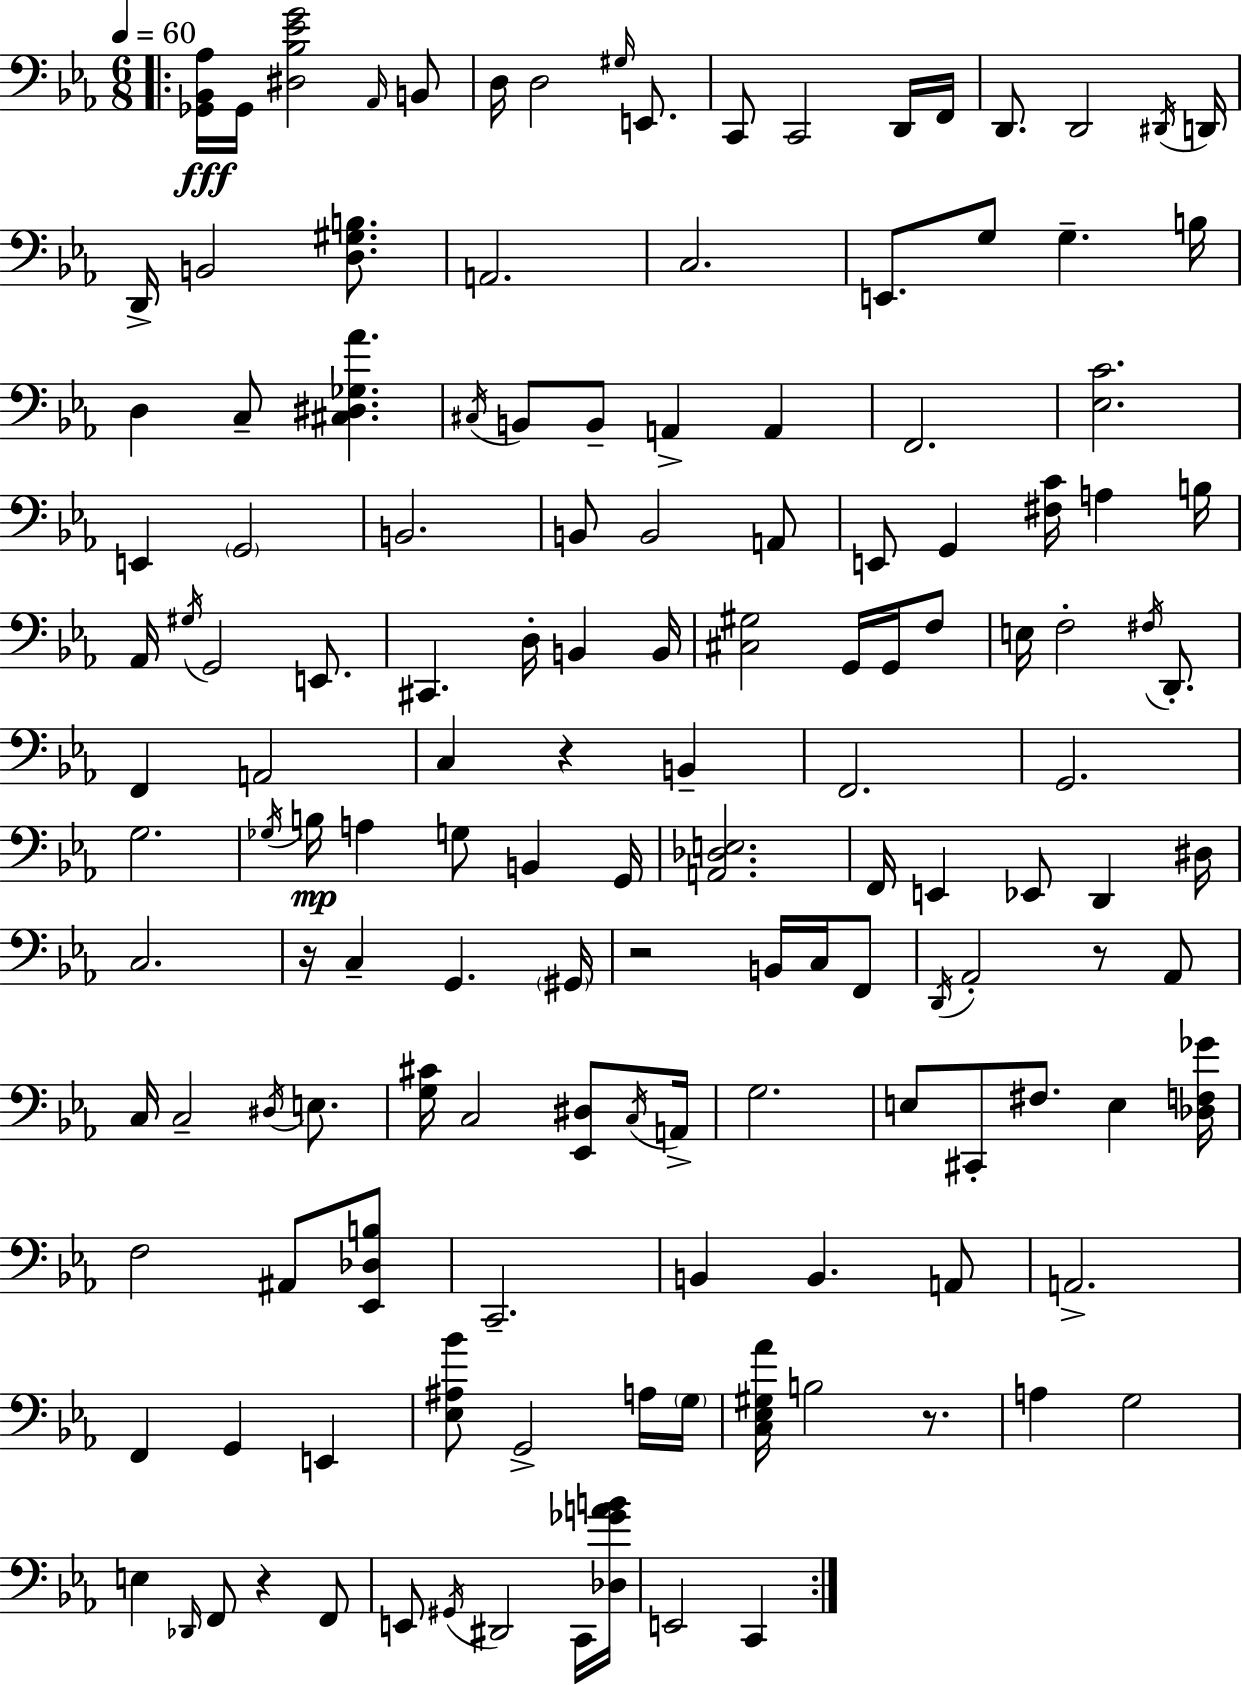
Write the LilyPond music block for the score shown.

{
  \clef bass
  \numericTimeSignature
  \time 6/8
  \key ees \major
  \tempo 4 = 60
  \repeat volta 2 { \bar ".|:" <ges, bes, aes>16\fff ges,16 <dis bes ees' g'>2 \grace { aes,16 } b,8 | d16 d2 \grace { gis16 } e,8. | c,8 c,2 d,16 f,16 | d,8. d,2 \acciaccatura { dis,16 } d,16 | \break d,16-> b,2 <d gis b>8. | a,2. | c2. | e,8. g8 g4.-- b16 | \break d4 c8-- <cis dis ges aes'>4. | \acciaccatura { cis16 } b,8 b,8-- a,4-> a,4 | f,2. | <ees c'>2. | \break e,4 \parenthesize g,2 | b,2. | b,8 b,2 a,8 | e,8 g,4 <fis c'>16 a4 b16 | \break aes,16 \acciaccatura { gis16 } g,2 e,8. | cis,4. d16-. b,4 b,16 | <cis gis>2 g,16 g,16 f8 | e16 f2-. \acciaccatura { fis16 } d,8.-. | \break f,4 a,2 | c4 r4 b,4-- | f,2. | g,2. | \break g2. | \acciaccatura { ges16 }\mp b16 a4 g8 b,4 g,16 | <a, des e>2. | f,16 e,4 ees,8 d,4 dis16 | \break c2. | r16 c4-- g,4. \parenthesize gis,16 | r2 b,16 c16 f,8 | \acciaccatura { d,16 } aes,2-. r8 aes,8 | \break c16 c2-- \acciaccatura { dis16 } e8. | <g cis'>16 c2 <ees, dis>8 \acciaccatura { c16 } a,16-> | g2. | e8 cis,8-. fis8. e4 <des f ges'>16 | \break f2 ais,8 <ees, des b>8 | c,2.-- | b,4 b,4. a,8 | a,2.-> | \break f,4 g,4 e,4 | <ees ais bes'>8 g,2-> a16 \parenthesize g16 | <c ees gis aes'>16 b2 r8. | a4 g2 | \break e4 \grace { des,16 } f,8 r4 f,8 | e,8 \acciaccatura { gis,16 } dis,2 c,16 <des ges' a' b'>16 | e,2 c,4 | }
}